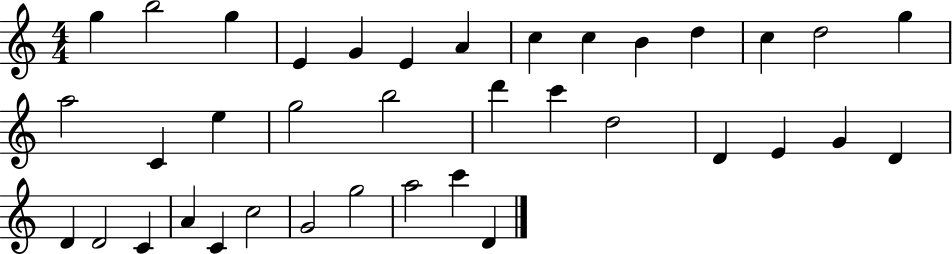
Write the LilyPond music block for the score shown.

{
  \clef treble
  \numericTimeSignature
  \time 4/4
  \key c \major
  g''4 b''2 g''4 | e'4 g'4 e'4 a'4 | c''4 c''4 b'4 d''4 | c''4 d''2 g''4 | \break a''2 c'4 e''4 | g''2 b''2 | d'''4 c'''4 d''2 | d'4 e'4 g'4 d'4 | \break d'4 d'2 c'4 | a'4 c'4 c''2 | g'2 g''2 | a''2 c'''4 d'4 | \break \bar "|."
}